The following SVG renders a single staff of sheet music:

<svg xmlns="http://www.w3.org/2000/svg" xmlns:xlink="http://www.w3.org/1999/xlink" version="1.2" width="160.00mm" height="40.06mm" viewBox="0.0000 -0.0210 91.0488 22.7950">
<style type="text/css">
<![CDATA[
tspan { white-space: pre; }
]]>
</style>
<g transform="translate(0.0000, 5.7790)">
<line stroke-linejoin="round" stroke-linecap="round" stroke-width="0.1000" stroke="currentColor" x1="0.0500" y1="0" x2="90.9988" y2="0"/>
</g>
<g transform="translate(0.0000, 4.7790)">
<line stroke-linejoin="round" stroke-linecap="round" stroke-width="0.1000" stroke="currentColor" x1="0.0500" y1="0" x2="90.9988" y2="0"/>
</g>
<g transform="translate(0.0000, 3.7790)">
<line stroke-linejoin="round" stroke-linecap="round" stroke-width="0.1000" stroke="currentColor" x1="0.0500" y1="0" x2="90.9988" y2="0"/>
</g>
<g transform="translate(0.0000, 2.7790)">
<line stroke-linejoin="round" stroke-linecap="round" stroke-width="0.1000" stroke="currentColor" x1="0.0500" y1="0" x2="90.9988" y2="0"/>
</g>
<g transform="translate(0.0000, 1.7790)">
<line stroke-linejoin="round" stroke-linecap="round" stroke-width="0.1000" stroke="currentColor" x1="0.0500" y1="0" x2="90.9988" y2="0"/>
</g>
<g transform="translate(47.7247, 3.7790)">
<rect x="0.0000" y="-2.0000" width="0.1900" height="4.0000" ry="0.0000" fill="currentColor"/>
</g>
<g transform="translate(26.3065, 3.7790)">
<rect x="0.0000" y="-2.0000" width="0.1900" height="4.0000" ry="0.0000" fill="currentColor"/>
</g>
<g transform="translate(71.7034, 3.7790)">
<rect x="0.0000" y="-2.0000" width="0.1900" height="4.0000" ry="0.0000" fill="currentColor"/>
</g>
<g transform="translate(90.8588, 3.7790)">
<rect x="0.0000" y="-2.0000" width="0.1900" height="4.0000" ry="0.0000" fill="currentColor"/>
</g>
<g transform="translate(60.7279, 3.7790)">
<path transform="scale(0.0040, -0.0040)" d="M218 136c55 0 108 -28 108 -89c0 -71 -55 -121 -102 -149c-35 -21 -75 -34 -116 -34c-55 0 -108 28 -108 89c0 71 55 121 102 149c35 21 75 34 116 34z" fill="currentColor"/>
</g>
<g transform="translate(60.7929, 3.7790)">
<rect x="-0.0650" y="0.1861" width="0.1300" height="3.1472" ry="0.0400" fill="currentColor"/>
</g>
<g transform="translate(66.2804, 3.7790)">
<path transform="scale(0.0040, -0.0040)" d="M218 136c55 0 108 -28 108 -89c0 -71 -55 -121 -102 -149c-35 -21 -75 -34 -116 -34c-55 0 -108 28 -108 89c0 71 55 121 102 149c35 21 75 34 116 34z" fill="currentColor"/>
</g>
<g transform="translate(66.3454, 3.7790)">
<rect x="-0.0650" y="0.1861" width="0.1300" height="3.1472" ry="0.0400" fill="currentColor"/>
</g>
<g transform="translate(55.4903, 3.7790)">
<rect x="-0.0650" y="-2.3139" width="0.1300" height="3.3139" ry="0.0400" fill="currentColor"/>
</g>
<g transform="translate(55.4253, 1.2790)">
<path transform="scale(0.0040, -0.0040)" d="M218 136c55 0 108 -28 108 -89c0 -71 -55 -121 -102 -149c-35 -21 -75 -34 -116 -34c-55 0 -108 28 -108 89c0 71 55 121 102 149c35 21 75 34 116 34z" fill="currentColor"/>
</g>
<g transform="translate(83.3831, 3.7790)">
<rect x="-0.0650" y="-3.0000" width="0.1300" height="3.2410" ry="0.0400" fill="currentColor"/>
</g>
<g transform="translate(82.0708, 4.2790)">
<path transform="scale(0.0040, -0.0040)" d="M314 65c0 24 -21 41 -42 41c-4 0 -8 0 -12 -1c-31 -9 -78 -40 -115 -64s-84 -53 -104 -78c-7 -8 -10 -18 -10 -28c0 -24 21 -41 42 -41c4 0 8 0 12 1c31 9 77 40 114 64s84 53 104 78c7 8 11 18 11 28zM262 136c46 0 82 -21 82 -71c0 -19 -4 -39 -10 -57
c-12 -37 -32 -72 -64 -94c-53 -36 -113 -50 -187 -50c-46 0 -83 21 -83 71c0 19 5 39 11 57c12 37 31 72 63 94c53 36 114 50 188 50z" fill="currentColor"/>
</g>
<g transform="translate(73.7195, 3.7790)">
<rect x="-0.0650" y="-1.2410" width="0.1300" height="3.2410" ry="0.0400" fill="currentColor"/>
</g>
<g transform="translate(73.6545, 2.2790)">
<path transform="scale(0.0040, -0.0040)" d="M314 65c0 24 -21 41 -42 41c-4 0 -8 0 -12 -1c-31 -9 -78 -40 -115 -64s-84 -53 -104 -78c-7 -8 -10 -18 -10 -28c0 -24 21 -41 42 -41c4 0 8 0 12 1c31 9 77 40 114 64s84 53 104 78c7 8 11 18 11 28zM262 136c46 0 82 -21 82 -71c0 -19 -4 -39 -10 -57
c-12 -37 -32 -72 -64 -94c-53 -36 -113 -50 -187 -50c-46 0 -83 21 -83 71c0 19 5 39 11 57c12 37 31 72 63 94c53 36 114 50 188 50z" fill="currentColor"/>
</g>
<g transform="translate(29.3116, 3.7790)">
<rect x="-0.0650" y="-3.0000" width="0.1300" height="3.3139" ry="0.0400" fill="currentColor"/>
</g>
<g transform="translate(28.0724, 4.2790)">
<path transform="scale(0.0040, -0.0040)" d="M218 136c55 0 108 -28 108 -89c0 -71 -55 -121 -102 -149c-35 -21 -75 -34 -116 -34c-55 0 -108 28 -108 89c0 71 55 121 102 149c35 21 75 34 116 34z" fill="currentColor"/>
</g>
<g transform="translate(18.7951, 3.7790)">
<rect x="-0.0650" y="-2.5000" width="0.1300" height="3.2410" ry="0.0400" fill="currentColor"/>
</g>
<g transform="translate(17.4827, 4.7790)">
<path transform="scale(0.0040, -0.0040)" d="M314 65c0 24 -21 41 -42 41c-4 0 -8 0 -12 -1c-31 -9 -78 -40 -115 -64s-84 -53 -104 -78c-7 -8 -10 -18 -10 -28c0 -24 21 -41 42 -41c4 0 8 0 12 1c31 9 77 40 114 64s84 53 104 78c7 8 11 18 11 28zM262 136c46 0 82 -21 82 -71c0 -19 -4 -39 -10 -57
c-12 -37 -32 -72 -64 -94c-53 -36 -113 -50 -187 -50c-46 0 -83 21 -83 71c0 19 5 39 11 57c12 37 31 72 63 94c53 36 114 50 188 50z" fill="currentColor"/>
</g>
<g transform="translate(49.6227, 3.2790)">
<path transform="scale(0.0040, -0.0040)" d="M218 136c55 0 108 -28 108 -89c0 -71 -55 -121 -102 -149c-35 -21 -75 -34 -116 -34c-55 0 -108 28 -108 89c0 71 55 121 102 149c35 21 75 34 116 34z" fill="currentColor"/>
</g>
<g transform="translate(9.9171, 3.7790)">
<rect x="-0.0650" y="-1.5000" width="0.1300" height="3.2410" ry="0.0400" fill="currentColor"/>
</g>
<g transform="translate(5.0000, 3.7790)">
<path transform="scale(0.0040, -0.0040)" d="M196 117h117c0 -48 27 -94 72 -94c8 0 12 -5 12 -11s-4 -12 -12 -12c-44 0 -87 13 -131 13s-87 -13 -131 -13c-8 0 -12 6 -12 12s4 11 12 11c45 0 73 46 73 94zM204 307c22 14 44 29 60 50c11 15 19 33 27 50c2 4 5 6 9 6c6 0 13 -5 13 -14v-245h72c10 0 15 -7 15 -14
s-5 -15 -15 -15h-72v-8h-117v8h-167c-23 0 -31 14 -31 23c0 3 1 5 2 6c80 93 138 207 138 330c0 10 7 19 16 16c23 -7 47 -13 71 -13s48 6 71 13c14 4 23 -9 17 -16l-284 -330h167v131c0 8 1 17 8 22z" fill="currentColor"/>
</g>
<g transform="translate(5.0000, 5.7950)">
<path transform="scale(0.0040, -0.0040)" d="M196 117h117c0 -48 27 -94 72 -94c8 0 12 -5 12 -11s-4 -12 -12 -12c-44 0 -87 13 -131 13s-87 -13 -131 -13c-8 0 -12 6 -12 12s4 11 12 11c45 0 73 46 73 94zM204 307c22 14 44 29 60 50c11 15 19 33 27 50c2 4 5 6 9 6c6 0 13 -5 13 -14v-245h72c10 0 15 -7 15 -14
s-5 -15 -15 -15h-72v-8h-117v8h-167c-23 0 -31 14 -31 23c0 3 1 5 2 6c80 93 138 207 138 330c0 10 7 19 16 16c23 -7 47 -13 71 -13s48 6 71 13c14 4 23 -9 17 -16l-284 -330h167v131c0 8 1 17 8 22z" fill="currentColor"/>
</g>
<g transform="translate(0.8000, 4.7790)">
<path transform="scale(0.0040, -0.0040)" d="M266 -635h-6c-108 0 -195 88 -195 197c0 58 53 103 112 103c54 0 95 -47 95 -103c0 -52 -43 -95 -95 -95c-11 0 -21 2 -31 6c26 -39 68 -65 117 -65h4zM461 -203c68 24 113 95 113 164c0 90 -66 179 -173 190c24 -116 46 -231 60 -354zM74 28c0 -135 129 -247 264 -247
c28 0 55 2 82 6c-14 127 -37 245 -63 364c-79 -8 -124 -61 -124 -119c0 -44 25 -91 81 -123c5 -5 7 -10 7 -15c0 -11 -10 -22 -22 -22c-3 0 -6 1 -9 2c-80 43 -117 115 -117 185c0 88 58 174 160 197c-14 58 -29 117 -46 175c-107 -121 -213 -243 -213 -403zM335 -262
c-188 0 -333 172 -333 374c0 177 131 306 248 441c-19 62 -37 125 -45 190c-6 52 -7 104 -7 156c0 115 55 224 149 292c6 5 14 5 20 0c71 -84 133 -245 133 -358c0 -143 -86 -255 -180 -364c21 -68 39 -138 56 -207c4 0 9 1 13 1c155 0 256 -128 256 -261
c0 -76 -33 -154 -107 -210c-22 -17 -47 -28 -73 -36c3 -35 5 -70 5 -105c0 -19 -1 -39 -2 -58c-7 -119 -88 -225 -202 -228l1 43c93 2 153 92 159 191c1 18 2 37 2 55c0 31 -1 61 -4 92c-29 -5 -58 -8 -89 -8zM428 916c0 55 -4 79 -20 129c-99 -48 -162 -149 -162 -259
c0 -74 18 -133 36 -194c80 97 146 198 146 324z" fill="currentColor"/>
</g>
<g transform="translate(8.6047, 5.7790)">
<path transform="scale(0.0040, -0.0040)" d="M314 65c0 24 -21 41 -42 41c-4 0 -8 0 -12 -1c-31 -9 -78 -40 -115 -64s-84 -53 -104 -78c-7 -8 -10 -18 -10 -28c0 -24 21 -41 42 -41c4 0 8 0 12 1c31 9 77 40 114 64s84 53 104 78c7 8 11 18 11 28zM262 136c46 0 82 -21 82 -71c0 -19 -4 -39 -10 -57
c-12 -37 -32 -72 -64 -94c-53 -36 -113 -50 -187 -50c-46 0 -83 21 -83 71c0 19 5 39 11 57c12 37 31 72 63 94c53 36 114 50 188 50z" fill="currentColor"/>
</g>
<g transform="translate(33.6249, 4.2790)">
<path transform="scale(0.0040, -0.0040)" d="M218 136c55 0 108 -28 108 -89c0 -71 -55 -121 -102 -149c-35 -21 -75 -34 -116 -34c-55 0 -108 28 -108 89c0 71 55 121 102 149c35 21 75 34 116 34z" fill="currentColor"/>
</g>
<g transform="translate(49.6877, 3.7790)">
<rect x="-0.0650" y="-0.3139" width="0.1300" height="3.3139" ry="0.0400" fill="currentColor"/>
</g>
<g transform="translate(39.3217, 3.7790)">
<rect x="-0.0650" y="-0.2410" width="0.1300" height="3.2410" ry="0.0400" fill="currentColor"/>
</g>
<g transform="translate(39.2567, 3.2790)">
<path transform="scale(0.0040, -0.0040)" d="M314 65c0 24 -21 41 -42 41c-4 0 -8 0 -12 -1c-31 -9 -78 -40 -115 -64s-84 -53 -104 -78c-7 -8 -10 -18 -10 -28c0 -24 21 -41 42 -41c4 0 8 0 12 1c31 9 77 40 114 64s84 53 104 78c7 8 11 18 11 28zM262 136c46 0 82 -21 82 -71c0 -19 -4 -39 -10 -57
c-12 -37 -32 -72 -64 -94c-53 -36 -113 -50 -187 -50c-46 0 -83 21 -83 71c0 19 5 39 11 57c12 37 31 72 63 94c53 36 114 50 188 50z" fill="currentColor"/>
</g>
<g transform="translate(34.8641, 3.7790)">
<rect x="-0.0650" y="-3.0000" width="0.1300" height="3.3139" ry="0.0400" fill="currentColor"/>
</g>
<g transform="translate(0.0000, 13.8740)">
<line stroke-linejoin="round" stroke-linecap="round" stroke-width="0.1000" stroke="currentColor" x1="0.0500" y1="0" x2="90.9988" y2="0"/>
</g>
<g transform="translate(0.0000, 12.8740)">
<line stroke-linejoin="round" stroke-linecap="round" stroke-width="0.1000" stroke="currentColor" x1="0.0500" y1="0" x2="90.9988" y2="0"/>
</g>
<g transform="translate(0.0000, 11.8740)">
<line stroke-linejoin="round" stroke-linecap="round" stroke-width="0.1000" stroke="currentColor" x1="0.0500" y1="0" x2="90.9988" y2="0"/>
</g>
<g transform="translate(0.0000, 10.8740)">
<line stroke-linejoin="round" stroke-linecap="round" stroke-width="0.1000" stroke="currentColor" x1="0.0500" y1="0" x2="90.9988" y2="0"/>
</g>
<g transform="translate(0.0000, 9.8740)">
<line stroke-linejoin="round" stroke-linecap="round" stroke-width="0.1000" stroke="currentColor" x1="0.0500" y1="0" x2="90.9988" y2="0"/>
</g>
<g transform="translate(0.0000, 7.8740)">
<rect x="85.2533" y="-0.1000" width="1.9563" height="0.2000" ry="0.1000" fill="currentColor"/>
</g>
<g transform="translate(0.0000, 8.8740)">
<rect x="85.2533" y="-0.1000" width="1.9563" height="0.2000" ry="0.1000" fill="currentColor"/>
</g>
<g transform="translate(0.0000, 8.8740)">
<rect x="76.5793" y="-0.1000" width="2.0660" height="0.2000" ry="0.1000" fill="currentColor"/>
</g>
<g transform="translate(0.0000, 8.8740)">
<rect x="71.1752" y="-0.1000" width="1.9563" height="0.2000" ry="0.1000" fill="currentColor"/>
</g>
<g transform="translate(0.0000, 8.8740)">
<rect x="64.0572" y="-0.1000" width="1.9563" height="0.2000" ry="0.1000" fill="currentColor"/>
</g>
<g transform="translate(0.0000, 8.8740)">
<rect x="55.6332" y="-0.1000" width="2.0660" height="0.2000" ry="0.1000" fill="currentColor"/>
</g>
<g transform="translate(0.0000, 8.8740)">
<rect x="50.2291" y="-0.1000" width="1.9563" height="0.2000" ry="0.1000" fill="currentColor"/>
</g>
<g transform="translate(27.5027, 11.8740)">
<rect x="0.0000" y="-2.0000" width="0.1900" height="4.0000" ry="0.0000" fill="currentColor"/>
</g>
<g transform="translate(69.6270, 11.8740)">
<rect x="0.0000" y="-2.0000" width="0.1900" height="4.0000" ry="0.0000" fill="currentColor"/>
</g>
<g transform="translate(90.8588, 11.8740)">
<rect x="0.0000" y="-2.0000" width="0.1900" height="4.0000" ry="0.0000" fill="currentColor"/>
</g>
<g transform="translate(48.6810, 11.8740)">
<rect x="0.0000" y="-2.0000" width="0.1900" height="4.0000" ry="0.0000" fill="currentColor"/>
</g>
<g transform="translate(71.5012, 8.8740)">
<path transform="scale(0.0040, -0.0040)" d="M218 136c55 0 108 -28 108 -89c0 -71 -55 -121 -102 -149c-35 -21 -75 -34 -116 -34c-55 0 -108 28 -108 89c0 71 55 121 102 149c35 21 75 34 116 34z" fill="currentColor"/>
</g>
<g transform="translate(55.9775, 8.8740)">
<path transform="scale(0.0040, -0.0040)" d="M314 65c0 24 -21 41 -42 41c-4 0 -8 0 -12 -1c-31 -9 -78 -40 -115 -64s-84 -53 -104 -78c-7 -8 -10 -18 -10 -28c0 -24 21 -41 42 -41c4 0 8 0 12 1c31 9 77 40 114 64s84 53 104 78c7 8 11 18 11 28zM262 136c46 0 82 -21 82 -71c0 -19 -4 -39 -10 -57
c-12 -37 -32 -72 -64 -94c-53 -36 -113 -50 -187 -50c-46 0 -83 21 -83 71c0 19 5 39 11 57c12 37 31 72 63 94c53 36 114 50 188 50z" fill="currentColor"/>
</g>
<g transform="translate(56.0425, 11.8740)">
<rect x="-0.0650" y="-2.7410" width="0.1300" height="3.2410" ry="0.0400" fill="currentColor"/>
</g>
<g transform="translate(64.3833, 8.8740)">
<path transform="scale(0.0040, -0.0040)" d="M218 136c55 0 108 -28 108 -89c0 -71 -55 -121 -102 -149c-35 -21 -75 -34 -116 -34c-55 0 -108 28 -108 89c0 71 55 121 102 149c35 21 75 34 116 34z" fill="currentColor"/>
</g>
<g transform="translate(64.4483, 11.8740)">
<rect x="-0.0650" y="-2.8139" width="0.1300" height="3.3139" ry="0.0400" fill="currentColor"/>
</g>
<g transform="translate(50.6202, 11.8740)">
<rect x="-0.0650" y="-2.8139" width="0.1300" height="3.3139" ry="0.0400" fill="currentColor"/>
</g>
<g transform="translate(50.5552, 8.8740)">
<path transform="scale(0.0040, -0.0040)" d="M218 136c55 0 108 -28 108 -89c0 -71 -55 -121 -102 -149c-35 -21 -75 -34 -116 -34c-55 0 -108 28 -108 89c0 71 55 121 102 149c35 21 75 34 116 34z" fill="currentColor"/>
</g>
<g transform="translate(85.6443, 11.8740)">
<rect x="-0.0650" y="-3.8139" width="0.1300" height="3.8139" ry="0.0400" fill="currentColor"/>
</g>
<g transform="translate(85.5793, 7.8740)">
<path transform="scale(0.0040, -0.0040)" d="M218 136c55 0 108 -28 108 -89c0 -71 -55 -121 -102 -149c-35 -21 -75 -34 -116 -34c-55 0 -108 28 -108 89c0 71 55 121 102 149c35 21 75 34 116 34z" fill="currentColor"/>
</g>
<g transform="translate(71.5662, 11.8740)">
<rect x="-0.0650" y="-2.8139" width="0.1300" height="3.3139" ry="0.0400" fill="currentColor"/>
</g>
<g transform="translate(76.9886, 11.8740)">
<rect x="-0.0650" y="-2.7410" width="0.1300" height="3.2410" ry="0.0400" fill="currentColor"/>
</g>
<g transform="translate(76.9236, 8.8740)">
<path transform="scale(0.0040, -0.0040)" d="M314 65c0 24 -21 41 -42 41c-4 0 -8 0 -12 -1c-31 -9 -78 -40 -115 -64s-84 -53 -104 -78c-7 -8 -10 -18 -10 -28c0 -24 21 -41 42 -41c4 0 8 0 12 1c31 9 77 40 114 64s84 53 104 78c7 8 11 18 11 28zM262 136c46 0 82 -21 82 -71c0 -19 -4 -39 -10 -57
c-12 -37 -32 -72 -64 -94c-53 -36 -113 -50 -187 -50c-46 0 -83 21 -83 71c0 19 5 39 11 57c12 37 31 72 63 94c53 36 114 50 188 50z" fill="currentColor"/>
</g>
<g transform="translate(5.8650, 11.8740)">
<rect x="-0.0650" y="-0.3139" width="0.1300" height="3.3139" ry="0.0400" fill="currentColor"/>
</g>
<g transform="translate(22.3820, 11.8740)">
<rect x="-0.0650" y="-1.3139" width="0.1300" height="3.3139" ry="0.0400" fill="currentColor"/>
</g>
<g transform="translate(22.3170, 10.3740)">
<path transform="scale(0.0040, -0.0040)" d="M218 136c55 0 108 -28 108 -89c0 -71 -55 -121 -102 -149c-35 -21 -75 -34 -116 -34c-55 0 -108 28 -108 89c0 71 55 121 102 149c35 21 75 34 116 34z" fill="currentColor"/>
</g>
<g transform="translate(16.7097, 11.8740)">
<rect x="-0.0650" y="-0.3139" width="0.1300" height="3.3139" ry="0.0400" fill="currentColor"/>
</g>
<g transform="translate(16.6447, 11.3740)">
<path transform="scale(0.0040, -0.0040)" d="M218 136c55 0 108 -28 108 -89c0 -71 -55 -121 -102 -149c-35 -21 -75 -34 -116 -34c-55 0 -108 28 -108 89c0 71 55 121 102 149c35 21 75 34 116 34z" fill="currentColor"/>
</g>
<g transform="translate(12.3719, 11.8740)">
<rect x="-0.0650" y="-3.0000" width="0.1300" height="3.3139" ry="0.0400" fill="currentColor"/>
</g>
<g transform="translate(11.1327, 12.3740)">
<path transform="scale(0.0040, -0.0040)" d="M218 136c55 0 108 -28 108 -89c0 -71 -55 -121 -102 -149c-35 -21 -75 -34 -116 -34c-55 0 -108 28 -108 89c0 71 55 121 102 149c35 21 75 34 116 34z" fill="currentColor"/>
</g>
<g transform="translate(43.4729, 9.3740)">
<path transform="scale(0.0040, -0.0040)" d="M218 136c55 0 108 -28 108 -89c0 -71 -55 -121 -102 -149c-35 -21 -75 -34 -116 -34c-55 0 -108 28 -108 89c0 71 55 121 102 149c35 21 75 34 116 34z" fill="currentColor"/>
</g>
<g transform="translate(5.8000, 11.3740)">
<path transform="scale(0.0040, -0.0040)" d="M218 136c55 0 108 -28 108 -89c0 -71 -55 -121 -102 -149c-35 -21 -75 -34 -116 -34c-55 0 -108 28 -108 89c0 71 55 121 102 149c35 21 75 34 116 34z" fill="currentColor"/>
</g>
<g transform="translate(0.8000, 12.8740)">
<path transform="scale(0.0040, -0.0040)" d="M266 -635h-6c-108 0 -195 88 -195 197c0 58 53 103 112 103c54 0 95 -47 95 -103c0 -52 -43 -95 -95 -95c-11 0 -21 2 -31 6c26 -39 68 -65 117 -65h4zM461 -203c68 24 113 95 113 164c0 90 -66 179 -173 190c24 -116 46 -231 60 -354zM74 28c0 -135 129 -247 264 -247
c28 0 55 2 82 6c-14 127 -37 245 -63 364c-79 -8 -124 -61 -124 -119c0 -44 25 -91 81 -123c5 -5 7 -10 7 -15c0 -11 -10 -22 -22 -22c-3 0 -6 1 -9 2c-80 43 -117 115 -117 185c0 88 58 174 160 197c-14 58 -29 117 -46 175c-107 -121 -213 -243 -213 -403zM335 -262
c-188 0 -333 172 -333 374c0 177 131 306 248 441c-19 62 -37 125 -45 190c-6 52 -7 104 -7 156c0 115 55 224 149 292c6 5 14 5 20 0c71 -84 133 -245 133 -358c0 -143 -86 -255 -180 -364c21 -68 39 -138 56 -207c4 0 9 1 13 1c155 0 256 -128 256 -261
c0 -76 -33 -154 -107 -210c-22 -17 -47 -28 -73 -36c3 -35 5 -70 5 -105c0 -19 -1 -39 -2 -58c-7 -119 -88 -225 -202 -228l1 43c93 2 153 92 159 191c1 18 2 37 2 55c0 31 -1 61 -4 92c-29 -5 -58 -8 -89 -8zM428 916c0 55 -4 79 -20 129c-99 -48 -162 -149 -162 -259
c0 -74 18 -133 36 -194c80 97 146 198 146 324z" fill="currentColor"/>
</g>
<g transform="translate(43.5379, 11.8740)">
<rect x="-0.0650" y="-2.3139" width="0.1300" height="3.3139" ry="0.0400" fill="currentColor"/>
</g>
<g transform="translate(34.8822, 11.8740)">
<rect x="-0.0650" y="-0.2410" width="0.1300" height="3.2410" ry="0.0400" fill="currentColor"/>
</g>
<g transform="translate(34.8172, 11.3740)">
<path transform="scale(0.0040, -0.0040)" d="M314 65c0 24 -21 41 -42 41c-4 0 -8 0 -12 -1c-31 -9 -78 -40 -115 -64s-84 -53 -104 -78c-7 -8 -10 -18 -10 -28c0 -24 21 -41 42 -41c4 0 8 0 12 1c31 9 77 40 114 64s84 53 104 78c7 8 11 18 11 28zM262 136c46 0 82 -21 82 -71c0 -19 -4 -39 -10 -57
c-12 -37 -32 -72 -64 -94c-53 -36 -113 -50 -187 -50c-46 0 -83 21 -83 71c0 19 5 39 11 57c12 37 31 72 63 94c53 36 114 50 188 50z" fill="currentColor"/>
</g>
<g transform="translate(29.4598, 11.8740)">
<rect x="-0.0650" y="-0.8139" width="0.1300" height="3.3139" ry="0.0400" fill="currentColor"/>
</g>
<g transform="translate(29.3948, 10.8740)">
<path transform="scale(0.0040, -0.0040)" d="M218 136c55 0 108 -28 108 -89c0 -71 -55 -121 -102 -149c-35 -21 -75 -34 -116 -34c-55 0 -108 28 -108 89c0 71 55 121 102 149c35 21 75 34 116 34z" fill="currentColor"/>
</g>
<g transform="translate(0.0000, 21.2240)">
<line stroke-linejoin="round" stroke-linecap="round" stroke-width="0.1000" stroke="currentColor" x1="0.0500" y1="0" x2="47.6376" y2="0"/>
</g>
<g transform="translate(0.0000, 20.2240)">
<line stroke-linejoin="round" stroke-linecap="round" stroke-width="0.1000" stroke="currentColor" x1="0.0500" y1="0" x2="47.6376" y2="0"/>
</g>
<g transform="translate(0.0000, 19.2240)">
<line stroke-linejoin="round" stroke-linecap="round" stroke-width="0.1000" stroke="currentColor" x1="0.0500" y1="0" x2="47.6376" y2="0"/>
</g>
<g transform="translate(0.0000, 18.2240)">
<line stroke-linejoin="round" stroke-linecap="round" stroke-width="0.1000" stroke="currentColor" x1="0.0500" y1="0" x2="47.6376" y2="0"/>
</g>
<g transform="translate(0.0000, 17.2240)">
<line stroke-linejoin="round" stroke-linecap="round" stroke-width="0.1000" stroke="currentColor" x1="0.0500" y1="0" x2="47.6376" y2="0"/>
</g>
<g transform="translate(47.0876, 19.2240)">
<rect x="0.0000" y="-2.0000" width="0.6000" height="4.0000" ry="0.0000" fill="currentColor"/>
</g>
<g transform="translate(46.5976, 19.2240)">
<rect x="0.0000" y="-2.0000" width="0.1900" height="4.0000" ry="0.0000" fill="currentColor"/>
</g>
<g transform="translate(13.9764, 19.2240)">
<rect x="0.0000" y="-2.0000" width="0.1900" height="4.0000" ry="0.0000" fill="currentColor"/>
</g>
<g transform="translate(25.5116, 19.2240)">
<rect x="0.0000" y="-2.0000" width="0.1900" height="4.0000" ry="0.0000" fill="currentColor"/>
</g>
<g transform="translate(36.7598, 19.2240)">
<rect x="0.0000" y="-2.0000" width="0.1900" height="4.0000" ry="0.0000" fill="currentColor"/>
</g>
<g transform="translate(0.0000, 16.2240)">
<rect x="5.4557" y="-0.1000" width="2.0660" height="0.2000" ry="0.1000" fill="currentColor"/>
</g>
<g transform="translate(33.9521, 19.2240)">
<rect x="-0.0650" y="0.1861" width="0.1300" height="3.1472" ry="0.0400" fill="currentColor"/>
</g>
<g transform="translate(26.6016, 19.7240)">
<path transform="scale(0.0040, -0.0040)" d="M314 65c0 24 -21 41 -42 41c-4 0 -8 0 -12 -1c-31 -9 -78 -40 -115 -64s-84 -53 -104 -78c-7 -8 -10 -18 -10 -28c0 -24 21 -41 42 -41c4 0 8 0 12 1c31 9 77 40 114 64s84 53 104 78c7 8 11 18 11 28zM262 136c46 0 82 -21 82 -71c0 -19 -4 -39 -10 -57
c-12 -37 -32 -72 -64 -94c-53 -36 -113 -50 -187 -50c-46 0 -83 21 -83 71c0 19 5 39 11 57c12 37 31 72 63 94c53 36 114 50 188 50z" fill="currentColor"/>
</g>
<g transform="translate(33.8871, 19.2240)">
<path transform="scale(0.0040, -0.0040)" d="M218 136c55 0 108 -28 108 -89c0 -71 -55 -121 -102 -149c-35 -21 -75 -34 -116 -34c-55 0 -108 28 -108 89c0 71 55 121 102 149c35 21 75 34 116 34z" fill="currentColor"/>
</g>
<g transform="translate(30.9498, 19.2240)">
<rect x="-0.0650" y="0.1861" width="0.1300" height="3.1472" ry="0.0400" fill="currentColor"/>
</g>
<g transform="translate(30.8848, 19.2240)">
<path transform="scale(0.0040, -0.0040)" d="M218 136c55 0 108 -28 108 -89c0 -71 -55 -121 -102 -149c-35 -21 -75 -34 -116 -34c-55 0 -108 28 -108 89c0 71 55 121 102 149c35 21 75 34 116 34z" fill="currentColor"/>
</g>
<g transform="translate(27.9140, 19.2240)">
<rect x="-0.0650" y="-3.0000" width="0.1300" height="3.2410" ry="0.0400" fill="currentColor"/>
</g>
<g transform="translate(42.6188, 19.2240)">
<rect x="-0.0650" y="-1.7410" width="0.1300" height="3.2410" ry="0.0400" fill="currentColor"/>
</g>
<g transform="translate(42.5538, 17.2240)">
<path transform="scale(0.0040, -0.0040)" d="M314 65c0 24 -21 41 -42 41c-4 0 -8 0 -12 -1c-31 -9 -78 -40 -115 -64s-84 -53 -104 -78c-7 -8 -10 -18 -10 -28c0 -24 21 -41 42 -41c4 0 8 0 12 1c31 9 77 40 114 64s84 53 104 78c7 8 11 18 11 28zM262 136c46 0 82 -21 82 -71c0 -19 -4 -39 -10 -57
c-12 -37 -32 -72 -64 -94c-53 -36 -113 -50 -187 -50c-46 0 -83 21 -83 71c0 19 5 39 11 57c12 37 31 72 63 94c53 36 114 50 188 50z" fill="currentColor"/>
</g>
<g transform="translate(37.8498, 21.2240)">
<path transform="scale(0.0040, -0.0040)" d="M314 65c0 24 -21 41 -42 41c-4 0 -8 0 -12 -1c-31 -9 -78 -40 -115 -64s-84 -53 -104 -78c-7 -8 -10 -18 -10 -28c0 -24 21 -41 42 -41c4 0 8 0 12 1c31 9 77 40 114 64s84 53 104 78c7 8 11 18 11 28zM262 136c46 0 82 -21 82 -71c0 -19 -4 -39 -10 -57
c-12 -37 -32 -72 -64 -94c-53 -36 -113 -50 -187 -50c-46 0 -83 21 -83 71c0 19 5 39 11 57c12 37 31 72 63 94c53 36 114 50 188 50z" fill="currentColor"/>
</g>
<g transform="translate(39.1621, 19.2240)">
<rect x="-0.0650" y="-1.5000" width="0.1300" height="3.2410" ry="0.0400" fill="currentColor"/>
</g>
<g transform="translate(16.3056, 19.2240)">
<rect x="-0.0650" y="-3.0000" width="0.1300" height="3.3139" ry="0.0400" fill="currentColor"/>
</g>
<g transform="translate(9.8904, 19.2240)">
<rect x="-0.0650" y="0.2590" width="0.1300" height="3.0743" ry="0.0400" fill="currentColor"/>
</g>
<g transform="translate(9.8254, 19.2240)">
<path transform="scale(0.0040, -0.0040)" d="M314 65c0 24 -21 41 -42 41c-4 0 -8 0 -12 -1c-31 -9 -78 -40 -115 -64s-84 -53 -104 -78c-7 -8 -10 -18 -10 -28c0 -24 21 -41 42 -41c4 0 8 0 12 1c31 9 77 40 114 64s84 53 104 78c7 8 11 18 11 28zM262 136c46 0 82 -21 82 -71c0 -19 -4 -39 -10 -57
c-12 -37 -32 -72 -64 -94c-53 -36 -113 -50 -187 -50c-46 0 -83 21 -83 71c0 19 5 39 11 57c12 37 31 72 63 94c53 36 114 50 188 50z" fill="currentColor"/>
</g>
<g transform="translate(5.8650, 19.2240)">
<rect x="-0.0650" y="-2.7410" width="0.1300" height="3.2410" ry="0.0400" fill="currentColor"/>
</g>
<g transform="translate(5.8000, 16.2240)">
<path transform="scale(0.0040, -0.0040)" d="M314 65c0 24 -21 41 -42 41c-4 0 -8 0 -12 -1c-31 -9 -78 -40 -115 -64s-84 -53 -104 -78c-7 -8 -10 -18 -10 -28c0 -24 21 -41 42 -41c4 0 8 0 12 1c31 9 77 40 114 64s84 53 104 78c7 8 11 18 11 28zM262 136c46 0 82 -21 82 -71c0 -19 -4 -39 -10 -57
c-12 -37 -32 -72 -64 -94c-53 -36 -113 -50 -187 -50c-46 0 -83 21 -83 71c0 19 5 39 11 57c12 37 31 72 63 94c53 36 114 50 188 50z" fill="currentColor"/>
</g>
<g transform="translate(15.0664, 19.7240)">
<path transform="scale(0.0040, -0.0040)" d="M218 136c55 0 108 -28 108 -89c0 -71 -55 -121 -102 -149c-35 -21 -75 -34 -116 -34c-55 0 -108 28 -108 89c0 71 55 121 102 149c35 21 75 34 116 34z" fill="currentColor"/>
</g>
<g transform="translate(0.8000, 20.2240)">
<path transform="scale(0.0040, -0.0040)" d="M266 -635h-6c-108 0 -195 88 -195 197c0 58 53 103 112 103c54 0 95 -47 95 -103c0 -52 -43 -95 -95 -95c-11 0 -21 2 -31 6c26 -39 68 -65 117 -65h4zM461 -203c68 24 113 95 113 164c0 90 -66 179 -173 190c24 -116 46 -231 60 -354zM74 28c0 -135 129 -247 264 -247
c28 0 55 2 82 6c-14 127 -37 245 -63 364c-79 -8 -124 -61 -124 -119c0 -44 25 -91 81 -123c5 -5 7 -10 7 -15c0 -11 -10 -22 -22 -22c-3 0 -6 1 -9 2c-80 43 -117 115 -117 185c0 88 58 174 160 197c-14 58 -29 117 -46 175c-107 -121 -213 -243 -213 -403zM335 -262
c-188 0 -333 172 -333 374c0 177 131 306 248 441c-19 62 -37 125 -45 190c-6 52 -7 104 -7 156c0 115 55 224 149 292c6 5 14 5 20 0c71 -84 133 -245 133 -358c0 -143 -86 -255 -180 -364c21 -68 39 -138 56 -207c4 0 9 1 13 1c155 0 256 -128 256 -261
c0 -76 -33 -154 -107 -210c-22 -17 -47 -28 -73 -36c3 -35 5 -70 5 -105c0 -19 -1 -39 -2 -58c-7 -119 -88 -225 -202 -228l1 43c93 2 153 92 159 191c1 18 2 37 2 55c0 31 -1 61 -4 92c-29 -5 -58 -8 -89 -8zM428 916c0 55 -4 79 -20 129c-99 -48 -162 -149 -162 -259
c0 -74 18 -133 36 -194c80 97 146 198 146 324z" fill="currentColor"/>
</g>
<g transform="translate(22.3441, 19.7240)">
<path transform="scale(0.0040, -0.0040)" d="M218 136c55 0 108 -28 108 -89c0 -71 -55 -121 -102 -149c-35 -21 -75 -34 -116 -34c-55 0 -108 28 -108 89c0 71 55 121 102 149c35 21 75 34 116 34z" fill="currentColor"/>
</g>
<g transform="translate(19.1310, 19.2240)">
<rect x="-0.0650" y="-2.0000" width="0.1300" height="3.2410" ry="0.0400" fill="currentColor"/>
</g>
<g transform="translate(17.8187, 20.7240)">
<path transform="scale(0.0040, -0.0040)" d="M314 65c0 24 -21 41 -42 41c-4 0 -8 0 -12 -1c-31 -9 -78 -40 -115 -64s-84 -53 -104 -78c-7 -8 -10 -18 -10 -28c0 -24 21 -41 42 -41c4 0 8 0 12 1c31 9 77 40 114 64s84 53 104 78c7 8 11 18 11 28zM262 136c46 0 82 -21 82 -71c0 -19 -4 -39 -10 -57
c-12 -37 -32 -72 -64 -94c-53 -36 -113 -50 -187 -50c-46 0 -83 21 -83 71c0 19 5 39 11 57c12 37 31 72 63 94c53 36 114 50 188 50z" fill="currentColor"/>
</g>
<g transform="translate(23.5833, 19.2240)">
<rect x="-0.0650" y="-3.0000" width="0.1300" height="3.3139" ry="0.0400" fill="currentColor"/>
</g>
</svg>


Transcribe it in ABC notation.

X:1
T:
M:4/4
L:1/8
K:C
E4 G4 | A2 A2 c4 | c2 g2 B2 B2 | e4 A4 |
c2 A2 c2 e2 | d2 c4 g2 | a2 a4 a2 | a2 a4 c'2 |
a4 B4 | A2 F4 A2 | A4 B2 B2 | E4 f4 |]